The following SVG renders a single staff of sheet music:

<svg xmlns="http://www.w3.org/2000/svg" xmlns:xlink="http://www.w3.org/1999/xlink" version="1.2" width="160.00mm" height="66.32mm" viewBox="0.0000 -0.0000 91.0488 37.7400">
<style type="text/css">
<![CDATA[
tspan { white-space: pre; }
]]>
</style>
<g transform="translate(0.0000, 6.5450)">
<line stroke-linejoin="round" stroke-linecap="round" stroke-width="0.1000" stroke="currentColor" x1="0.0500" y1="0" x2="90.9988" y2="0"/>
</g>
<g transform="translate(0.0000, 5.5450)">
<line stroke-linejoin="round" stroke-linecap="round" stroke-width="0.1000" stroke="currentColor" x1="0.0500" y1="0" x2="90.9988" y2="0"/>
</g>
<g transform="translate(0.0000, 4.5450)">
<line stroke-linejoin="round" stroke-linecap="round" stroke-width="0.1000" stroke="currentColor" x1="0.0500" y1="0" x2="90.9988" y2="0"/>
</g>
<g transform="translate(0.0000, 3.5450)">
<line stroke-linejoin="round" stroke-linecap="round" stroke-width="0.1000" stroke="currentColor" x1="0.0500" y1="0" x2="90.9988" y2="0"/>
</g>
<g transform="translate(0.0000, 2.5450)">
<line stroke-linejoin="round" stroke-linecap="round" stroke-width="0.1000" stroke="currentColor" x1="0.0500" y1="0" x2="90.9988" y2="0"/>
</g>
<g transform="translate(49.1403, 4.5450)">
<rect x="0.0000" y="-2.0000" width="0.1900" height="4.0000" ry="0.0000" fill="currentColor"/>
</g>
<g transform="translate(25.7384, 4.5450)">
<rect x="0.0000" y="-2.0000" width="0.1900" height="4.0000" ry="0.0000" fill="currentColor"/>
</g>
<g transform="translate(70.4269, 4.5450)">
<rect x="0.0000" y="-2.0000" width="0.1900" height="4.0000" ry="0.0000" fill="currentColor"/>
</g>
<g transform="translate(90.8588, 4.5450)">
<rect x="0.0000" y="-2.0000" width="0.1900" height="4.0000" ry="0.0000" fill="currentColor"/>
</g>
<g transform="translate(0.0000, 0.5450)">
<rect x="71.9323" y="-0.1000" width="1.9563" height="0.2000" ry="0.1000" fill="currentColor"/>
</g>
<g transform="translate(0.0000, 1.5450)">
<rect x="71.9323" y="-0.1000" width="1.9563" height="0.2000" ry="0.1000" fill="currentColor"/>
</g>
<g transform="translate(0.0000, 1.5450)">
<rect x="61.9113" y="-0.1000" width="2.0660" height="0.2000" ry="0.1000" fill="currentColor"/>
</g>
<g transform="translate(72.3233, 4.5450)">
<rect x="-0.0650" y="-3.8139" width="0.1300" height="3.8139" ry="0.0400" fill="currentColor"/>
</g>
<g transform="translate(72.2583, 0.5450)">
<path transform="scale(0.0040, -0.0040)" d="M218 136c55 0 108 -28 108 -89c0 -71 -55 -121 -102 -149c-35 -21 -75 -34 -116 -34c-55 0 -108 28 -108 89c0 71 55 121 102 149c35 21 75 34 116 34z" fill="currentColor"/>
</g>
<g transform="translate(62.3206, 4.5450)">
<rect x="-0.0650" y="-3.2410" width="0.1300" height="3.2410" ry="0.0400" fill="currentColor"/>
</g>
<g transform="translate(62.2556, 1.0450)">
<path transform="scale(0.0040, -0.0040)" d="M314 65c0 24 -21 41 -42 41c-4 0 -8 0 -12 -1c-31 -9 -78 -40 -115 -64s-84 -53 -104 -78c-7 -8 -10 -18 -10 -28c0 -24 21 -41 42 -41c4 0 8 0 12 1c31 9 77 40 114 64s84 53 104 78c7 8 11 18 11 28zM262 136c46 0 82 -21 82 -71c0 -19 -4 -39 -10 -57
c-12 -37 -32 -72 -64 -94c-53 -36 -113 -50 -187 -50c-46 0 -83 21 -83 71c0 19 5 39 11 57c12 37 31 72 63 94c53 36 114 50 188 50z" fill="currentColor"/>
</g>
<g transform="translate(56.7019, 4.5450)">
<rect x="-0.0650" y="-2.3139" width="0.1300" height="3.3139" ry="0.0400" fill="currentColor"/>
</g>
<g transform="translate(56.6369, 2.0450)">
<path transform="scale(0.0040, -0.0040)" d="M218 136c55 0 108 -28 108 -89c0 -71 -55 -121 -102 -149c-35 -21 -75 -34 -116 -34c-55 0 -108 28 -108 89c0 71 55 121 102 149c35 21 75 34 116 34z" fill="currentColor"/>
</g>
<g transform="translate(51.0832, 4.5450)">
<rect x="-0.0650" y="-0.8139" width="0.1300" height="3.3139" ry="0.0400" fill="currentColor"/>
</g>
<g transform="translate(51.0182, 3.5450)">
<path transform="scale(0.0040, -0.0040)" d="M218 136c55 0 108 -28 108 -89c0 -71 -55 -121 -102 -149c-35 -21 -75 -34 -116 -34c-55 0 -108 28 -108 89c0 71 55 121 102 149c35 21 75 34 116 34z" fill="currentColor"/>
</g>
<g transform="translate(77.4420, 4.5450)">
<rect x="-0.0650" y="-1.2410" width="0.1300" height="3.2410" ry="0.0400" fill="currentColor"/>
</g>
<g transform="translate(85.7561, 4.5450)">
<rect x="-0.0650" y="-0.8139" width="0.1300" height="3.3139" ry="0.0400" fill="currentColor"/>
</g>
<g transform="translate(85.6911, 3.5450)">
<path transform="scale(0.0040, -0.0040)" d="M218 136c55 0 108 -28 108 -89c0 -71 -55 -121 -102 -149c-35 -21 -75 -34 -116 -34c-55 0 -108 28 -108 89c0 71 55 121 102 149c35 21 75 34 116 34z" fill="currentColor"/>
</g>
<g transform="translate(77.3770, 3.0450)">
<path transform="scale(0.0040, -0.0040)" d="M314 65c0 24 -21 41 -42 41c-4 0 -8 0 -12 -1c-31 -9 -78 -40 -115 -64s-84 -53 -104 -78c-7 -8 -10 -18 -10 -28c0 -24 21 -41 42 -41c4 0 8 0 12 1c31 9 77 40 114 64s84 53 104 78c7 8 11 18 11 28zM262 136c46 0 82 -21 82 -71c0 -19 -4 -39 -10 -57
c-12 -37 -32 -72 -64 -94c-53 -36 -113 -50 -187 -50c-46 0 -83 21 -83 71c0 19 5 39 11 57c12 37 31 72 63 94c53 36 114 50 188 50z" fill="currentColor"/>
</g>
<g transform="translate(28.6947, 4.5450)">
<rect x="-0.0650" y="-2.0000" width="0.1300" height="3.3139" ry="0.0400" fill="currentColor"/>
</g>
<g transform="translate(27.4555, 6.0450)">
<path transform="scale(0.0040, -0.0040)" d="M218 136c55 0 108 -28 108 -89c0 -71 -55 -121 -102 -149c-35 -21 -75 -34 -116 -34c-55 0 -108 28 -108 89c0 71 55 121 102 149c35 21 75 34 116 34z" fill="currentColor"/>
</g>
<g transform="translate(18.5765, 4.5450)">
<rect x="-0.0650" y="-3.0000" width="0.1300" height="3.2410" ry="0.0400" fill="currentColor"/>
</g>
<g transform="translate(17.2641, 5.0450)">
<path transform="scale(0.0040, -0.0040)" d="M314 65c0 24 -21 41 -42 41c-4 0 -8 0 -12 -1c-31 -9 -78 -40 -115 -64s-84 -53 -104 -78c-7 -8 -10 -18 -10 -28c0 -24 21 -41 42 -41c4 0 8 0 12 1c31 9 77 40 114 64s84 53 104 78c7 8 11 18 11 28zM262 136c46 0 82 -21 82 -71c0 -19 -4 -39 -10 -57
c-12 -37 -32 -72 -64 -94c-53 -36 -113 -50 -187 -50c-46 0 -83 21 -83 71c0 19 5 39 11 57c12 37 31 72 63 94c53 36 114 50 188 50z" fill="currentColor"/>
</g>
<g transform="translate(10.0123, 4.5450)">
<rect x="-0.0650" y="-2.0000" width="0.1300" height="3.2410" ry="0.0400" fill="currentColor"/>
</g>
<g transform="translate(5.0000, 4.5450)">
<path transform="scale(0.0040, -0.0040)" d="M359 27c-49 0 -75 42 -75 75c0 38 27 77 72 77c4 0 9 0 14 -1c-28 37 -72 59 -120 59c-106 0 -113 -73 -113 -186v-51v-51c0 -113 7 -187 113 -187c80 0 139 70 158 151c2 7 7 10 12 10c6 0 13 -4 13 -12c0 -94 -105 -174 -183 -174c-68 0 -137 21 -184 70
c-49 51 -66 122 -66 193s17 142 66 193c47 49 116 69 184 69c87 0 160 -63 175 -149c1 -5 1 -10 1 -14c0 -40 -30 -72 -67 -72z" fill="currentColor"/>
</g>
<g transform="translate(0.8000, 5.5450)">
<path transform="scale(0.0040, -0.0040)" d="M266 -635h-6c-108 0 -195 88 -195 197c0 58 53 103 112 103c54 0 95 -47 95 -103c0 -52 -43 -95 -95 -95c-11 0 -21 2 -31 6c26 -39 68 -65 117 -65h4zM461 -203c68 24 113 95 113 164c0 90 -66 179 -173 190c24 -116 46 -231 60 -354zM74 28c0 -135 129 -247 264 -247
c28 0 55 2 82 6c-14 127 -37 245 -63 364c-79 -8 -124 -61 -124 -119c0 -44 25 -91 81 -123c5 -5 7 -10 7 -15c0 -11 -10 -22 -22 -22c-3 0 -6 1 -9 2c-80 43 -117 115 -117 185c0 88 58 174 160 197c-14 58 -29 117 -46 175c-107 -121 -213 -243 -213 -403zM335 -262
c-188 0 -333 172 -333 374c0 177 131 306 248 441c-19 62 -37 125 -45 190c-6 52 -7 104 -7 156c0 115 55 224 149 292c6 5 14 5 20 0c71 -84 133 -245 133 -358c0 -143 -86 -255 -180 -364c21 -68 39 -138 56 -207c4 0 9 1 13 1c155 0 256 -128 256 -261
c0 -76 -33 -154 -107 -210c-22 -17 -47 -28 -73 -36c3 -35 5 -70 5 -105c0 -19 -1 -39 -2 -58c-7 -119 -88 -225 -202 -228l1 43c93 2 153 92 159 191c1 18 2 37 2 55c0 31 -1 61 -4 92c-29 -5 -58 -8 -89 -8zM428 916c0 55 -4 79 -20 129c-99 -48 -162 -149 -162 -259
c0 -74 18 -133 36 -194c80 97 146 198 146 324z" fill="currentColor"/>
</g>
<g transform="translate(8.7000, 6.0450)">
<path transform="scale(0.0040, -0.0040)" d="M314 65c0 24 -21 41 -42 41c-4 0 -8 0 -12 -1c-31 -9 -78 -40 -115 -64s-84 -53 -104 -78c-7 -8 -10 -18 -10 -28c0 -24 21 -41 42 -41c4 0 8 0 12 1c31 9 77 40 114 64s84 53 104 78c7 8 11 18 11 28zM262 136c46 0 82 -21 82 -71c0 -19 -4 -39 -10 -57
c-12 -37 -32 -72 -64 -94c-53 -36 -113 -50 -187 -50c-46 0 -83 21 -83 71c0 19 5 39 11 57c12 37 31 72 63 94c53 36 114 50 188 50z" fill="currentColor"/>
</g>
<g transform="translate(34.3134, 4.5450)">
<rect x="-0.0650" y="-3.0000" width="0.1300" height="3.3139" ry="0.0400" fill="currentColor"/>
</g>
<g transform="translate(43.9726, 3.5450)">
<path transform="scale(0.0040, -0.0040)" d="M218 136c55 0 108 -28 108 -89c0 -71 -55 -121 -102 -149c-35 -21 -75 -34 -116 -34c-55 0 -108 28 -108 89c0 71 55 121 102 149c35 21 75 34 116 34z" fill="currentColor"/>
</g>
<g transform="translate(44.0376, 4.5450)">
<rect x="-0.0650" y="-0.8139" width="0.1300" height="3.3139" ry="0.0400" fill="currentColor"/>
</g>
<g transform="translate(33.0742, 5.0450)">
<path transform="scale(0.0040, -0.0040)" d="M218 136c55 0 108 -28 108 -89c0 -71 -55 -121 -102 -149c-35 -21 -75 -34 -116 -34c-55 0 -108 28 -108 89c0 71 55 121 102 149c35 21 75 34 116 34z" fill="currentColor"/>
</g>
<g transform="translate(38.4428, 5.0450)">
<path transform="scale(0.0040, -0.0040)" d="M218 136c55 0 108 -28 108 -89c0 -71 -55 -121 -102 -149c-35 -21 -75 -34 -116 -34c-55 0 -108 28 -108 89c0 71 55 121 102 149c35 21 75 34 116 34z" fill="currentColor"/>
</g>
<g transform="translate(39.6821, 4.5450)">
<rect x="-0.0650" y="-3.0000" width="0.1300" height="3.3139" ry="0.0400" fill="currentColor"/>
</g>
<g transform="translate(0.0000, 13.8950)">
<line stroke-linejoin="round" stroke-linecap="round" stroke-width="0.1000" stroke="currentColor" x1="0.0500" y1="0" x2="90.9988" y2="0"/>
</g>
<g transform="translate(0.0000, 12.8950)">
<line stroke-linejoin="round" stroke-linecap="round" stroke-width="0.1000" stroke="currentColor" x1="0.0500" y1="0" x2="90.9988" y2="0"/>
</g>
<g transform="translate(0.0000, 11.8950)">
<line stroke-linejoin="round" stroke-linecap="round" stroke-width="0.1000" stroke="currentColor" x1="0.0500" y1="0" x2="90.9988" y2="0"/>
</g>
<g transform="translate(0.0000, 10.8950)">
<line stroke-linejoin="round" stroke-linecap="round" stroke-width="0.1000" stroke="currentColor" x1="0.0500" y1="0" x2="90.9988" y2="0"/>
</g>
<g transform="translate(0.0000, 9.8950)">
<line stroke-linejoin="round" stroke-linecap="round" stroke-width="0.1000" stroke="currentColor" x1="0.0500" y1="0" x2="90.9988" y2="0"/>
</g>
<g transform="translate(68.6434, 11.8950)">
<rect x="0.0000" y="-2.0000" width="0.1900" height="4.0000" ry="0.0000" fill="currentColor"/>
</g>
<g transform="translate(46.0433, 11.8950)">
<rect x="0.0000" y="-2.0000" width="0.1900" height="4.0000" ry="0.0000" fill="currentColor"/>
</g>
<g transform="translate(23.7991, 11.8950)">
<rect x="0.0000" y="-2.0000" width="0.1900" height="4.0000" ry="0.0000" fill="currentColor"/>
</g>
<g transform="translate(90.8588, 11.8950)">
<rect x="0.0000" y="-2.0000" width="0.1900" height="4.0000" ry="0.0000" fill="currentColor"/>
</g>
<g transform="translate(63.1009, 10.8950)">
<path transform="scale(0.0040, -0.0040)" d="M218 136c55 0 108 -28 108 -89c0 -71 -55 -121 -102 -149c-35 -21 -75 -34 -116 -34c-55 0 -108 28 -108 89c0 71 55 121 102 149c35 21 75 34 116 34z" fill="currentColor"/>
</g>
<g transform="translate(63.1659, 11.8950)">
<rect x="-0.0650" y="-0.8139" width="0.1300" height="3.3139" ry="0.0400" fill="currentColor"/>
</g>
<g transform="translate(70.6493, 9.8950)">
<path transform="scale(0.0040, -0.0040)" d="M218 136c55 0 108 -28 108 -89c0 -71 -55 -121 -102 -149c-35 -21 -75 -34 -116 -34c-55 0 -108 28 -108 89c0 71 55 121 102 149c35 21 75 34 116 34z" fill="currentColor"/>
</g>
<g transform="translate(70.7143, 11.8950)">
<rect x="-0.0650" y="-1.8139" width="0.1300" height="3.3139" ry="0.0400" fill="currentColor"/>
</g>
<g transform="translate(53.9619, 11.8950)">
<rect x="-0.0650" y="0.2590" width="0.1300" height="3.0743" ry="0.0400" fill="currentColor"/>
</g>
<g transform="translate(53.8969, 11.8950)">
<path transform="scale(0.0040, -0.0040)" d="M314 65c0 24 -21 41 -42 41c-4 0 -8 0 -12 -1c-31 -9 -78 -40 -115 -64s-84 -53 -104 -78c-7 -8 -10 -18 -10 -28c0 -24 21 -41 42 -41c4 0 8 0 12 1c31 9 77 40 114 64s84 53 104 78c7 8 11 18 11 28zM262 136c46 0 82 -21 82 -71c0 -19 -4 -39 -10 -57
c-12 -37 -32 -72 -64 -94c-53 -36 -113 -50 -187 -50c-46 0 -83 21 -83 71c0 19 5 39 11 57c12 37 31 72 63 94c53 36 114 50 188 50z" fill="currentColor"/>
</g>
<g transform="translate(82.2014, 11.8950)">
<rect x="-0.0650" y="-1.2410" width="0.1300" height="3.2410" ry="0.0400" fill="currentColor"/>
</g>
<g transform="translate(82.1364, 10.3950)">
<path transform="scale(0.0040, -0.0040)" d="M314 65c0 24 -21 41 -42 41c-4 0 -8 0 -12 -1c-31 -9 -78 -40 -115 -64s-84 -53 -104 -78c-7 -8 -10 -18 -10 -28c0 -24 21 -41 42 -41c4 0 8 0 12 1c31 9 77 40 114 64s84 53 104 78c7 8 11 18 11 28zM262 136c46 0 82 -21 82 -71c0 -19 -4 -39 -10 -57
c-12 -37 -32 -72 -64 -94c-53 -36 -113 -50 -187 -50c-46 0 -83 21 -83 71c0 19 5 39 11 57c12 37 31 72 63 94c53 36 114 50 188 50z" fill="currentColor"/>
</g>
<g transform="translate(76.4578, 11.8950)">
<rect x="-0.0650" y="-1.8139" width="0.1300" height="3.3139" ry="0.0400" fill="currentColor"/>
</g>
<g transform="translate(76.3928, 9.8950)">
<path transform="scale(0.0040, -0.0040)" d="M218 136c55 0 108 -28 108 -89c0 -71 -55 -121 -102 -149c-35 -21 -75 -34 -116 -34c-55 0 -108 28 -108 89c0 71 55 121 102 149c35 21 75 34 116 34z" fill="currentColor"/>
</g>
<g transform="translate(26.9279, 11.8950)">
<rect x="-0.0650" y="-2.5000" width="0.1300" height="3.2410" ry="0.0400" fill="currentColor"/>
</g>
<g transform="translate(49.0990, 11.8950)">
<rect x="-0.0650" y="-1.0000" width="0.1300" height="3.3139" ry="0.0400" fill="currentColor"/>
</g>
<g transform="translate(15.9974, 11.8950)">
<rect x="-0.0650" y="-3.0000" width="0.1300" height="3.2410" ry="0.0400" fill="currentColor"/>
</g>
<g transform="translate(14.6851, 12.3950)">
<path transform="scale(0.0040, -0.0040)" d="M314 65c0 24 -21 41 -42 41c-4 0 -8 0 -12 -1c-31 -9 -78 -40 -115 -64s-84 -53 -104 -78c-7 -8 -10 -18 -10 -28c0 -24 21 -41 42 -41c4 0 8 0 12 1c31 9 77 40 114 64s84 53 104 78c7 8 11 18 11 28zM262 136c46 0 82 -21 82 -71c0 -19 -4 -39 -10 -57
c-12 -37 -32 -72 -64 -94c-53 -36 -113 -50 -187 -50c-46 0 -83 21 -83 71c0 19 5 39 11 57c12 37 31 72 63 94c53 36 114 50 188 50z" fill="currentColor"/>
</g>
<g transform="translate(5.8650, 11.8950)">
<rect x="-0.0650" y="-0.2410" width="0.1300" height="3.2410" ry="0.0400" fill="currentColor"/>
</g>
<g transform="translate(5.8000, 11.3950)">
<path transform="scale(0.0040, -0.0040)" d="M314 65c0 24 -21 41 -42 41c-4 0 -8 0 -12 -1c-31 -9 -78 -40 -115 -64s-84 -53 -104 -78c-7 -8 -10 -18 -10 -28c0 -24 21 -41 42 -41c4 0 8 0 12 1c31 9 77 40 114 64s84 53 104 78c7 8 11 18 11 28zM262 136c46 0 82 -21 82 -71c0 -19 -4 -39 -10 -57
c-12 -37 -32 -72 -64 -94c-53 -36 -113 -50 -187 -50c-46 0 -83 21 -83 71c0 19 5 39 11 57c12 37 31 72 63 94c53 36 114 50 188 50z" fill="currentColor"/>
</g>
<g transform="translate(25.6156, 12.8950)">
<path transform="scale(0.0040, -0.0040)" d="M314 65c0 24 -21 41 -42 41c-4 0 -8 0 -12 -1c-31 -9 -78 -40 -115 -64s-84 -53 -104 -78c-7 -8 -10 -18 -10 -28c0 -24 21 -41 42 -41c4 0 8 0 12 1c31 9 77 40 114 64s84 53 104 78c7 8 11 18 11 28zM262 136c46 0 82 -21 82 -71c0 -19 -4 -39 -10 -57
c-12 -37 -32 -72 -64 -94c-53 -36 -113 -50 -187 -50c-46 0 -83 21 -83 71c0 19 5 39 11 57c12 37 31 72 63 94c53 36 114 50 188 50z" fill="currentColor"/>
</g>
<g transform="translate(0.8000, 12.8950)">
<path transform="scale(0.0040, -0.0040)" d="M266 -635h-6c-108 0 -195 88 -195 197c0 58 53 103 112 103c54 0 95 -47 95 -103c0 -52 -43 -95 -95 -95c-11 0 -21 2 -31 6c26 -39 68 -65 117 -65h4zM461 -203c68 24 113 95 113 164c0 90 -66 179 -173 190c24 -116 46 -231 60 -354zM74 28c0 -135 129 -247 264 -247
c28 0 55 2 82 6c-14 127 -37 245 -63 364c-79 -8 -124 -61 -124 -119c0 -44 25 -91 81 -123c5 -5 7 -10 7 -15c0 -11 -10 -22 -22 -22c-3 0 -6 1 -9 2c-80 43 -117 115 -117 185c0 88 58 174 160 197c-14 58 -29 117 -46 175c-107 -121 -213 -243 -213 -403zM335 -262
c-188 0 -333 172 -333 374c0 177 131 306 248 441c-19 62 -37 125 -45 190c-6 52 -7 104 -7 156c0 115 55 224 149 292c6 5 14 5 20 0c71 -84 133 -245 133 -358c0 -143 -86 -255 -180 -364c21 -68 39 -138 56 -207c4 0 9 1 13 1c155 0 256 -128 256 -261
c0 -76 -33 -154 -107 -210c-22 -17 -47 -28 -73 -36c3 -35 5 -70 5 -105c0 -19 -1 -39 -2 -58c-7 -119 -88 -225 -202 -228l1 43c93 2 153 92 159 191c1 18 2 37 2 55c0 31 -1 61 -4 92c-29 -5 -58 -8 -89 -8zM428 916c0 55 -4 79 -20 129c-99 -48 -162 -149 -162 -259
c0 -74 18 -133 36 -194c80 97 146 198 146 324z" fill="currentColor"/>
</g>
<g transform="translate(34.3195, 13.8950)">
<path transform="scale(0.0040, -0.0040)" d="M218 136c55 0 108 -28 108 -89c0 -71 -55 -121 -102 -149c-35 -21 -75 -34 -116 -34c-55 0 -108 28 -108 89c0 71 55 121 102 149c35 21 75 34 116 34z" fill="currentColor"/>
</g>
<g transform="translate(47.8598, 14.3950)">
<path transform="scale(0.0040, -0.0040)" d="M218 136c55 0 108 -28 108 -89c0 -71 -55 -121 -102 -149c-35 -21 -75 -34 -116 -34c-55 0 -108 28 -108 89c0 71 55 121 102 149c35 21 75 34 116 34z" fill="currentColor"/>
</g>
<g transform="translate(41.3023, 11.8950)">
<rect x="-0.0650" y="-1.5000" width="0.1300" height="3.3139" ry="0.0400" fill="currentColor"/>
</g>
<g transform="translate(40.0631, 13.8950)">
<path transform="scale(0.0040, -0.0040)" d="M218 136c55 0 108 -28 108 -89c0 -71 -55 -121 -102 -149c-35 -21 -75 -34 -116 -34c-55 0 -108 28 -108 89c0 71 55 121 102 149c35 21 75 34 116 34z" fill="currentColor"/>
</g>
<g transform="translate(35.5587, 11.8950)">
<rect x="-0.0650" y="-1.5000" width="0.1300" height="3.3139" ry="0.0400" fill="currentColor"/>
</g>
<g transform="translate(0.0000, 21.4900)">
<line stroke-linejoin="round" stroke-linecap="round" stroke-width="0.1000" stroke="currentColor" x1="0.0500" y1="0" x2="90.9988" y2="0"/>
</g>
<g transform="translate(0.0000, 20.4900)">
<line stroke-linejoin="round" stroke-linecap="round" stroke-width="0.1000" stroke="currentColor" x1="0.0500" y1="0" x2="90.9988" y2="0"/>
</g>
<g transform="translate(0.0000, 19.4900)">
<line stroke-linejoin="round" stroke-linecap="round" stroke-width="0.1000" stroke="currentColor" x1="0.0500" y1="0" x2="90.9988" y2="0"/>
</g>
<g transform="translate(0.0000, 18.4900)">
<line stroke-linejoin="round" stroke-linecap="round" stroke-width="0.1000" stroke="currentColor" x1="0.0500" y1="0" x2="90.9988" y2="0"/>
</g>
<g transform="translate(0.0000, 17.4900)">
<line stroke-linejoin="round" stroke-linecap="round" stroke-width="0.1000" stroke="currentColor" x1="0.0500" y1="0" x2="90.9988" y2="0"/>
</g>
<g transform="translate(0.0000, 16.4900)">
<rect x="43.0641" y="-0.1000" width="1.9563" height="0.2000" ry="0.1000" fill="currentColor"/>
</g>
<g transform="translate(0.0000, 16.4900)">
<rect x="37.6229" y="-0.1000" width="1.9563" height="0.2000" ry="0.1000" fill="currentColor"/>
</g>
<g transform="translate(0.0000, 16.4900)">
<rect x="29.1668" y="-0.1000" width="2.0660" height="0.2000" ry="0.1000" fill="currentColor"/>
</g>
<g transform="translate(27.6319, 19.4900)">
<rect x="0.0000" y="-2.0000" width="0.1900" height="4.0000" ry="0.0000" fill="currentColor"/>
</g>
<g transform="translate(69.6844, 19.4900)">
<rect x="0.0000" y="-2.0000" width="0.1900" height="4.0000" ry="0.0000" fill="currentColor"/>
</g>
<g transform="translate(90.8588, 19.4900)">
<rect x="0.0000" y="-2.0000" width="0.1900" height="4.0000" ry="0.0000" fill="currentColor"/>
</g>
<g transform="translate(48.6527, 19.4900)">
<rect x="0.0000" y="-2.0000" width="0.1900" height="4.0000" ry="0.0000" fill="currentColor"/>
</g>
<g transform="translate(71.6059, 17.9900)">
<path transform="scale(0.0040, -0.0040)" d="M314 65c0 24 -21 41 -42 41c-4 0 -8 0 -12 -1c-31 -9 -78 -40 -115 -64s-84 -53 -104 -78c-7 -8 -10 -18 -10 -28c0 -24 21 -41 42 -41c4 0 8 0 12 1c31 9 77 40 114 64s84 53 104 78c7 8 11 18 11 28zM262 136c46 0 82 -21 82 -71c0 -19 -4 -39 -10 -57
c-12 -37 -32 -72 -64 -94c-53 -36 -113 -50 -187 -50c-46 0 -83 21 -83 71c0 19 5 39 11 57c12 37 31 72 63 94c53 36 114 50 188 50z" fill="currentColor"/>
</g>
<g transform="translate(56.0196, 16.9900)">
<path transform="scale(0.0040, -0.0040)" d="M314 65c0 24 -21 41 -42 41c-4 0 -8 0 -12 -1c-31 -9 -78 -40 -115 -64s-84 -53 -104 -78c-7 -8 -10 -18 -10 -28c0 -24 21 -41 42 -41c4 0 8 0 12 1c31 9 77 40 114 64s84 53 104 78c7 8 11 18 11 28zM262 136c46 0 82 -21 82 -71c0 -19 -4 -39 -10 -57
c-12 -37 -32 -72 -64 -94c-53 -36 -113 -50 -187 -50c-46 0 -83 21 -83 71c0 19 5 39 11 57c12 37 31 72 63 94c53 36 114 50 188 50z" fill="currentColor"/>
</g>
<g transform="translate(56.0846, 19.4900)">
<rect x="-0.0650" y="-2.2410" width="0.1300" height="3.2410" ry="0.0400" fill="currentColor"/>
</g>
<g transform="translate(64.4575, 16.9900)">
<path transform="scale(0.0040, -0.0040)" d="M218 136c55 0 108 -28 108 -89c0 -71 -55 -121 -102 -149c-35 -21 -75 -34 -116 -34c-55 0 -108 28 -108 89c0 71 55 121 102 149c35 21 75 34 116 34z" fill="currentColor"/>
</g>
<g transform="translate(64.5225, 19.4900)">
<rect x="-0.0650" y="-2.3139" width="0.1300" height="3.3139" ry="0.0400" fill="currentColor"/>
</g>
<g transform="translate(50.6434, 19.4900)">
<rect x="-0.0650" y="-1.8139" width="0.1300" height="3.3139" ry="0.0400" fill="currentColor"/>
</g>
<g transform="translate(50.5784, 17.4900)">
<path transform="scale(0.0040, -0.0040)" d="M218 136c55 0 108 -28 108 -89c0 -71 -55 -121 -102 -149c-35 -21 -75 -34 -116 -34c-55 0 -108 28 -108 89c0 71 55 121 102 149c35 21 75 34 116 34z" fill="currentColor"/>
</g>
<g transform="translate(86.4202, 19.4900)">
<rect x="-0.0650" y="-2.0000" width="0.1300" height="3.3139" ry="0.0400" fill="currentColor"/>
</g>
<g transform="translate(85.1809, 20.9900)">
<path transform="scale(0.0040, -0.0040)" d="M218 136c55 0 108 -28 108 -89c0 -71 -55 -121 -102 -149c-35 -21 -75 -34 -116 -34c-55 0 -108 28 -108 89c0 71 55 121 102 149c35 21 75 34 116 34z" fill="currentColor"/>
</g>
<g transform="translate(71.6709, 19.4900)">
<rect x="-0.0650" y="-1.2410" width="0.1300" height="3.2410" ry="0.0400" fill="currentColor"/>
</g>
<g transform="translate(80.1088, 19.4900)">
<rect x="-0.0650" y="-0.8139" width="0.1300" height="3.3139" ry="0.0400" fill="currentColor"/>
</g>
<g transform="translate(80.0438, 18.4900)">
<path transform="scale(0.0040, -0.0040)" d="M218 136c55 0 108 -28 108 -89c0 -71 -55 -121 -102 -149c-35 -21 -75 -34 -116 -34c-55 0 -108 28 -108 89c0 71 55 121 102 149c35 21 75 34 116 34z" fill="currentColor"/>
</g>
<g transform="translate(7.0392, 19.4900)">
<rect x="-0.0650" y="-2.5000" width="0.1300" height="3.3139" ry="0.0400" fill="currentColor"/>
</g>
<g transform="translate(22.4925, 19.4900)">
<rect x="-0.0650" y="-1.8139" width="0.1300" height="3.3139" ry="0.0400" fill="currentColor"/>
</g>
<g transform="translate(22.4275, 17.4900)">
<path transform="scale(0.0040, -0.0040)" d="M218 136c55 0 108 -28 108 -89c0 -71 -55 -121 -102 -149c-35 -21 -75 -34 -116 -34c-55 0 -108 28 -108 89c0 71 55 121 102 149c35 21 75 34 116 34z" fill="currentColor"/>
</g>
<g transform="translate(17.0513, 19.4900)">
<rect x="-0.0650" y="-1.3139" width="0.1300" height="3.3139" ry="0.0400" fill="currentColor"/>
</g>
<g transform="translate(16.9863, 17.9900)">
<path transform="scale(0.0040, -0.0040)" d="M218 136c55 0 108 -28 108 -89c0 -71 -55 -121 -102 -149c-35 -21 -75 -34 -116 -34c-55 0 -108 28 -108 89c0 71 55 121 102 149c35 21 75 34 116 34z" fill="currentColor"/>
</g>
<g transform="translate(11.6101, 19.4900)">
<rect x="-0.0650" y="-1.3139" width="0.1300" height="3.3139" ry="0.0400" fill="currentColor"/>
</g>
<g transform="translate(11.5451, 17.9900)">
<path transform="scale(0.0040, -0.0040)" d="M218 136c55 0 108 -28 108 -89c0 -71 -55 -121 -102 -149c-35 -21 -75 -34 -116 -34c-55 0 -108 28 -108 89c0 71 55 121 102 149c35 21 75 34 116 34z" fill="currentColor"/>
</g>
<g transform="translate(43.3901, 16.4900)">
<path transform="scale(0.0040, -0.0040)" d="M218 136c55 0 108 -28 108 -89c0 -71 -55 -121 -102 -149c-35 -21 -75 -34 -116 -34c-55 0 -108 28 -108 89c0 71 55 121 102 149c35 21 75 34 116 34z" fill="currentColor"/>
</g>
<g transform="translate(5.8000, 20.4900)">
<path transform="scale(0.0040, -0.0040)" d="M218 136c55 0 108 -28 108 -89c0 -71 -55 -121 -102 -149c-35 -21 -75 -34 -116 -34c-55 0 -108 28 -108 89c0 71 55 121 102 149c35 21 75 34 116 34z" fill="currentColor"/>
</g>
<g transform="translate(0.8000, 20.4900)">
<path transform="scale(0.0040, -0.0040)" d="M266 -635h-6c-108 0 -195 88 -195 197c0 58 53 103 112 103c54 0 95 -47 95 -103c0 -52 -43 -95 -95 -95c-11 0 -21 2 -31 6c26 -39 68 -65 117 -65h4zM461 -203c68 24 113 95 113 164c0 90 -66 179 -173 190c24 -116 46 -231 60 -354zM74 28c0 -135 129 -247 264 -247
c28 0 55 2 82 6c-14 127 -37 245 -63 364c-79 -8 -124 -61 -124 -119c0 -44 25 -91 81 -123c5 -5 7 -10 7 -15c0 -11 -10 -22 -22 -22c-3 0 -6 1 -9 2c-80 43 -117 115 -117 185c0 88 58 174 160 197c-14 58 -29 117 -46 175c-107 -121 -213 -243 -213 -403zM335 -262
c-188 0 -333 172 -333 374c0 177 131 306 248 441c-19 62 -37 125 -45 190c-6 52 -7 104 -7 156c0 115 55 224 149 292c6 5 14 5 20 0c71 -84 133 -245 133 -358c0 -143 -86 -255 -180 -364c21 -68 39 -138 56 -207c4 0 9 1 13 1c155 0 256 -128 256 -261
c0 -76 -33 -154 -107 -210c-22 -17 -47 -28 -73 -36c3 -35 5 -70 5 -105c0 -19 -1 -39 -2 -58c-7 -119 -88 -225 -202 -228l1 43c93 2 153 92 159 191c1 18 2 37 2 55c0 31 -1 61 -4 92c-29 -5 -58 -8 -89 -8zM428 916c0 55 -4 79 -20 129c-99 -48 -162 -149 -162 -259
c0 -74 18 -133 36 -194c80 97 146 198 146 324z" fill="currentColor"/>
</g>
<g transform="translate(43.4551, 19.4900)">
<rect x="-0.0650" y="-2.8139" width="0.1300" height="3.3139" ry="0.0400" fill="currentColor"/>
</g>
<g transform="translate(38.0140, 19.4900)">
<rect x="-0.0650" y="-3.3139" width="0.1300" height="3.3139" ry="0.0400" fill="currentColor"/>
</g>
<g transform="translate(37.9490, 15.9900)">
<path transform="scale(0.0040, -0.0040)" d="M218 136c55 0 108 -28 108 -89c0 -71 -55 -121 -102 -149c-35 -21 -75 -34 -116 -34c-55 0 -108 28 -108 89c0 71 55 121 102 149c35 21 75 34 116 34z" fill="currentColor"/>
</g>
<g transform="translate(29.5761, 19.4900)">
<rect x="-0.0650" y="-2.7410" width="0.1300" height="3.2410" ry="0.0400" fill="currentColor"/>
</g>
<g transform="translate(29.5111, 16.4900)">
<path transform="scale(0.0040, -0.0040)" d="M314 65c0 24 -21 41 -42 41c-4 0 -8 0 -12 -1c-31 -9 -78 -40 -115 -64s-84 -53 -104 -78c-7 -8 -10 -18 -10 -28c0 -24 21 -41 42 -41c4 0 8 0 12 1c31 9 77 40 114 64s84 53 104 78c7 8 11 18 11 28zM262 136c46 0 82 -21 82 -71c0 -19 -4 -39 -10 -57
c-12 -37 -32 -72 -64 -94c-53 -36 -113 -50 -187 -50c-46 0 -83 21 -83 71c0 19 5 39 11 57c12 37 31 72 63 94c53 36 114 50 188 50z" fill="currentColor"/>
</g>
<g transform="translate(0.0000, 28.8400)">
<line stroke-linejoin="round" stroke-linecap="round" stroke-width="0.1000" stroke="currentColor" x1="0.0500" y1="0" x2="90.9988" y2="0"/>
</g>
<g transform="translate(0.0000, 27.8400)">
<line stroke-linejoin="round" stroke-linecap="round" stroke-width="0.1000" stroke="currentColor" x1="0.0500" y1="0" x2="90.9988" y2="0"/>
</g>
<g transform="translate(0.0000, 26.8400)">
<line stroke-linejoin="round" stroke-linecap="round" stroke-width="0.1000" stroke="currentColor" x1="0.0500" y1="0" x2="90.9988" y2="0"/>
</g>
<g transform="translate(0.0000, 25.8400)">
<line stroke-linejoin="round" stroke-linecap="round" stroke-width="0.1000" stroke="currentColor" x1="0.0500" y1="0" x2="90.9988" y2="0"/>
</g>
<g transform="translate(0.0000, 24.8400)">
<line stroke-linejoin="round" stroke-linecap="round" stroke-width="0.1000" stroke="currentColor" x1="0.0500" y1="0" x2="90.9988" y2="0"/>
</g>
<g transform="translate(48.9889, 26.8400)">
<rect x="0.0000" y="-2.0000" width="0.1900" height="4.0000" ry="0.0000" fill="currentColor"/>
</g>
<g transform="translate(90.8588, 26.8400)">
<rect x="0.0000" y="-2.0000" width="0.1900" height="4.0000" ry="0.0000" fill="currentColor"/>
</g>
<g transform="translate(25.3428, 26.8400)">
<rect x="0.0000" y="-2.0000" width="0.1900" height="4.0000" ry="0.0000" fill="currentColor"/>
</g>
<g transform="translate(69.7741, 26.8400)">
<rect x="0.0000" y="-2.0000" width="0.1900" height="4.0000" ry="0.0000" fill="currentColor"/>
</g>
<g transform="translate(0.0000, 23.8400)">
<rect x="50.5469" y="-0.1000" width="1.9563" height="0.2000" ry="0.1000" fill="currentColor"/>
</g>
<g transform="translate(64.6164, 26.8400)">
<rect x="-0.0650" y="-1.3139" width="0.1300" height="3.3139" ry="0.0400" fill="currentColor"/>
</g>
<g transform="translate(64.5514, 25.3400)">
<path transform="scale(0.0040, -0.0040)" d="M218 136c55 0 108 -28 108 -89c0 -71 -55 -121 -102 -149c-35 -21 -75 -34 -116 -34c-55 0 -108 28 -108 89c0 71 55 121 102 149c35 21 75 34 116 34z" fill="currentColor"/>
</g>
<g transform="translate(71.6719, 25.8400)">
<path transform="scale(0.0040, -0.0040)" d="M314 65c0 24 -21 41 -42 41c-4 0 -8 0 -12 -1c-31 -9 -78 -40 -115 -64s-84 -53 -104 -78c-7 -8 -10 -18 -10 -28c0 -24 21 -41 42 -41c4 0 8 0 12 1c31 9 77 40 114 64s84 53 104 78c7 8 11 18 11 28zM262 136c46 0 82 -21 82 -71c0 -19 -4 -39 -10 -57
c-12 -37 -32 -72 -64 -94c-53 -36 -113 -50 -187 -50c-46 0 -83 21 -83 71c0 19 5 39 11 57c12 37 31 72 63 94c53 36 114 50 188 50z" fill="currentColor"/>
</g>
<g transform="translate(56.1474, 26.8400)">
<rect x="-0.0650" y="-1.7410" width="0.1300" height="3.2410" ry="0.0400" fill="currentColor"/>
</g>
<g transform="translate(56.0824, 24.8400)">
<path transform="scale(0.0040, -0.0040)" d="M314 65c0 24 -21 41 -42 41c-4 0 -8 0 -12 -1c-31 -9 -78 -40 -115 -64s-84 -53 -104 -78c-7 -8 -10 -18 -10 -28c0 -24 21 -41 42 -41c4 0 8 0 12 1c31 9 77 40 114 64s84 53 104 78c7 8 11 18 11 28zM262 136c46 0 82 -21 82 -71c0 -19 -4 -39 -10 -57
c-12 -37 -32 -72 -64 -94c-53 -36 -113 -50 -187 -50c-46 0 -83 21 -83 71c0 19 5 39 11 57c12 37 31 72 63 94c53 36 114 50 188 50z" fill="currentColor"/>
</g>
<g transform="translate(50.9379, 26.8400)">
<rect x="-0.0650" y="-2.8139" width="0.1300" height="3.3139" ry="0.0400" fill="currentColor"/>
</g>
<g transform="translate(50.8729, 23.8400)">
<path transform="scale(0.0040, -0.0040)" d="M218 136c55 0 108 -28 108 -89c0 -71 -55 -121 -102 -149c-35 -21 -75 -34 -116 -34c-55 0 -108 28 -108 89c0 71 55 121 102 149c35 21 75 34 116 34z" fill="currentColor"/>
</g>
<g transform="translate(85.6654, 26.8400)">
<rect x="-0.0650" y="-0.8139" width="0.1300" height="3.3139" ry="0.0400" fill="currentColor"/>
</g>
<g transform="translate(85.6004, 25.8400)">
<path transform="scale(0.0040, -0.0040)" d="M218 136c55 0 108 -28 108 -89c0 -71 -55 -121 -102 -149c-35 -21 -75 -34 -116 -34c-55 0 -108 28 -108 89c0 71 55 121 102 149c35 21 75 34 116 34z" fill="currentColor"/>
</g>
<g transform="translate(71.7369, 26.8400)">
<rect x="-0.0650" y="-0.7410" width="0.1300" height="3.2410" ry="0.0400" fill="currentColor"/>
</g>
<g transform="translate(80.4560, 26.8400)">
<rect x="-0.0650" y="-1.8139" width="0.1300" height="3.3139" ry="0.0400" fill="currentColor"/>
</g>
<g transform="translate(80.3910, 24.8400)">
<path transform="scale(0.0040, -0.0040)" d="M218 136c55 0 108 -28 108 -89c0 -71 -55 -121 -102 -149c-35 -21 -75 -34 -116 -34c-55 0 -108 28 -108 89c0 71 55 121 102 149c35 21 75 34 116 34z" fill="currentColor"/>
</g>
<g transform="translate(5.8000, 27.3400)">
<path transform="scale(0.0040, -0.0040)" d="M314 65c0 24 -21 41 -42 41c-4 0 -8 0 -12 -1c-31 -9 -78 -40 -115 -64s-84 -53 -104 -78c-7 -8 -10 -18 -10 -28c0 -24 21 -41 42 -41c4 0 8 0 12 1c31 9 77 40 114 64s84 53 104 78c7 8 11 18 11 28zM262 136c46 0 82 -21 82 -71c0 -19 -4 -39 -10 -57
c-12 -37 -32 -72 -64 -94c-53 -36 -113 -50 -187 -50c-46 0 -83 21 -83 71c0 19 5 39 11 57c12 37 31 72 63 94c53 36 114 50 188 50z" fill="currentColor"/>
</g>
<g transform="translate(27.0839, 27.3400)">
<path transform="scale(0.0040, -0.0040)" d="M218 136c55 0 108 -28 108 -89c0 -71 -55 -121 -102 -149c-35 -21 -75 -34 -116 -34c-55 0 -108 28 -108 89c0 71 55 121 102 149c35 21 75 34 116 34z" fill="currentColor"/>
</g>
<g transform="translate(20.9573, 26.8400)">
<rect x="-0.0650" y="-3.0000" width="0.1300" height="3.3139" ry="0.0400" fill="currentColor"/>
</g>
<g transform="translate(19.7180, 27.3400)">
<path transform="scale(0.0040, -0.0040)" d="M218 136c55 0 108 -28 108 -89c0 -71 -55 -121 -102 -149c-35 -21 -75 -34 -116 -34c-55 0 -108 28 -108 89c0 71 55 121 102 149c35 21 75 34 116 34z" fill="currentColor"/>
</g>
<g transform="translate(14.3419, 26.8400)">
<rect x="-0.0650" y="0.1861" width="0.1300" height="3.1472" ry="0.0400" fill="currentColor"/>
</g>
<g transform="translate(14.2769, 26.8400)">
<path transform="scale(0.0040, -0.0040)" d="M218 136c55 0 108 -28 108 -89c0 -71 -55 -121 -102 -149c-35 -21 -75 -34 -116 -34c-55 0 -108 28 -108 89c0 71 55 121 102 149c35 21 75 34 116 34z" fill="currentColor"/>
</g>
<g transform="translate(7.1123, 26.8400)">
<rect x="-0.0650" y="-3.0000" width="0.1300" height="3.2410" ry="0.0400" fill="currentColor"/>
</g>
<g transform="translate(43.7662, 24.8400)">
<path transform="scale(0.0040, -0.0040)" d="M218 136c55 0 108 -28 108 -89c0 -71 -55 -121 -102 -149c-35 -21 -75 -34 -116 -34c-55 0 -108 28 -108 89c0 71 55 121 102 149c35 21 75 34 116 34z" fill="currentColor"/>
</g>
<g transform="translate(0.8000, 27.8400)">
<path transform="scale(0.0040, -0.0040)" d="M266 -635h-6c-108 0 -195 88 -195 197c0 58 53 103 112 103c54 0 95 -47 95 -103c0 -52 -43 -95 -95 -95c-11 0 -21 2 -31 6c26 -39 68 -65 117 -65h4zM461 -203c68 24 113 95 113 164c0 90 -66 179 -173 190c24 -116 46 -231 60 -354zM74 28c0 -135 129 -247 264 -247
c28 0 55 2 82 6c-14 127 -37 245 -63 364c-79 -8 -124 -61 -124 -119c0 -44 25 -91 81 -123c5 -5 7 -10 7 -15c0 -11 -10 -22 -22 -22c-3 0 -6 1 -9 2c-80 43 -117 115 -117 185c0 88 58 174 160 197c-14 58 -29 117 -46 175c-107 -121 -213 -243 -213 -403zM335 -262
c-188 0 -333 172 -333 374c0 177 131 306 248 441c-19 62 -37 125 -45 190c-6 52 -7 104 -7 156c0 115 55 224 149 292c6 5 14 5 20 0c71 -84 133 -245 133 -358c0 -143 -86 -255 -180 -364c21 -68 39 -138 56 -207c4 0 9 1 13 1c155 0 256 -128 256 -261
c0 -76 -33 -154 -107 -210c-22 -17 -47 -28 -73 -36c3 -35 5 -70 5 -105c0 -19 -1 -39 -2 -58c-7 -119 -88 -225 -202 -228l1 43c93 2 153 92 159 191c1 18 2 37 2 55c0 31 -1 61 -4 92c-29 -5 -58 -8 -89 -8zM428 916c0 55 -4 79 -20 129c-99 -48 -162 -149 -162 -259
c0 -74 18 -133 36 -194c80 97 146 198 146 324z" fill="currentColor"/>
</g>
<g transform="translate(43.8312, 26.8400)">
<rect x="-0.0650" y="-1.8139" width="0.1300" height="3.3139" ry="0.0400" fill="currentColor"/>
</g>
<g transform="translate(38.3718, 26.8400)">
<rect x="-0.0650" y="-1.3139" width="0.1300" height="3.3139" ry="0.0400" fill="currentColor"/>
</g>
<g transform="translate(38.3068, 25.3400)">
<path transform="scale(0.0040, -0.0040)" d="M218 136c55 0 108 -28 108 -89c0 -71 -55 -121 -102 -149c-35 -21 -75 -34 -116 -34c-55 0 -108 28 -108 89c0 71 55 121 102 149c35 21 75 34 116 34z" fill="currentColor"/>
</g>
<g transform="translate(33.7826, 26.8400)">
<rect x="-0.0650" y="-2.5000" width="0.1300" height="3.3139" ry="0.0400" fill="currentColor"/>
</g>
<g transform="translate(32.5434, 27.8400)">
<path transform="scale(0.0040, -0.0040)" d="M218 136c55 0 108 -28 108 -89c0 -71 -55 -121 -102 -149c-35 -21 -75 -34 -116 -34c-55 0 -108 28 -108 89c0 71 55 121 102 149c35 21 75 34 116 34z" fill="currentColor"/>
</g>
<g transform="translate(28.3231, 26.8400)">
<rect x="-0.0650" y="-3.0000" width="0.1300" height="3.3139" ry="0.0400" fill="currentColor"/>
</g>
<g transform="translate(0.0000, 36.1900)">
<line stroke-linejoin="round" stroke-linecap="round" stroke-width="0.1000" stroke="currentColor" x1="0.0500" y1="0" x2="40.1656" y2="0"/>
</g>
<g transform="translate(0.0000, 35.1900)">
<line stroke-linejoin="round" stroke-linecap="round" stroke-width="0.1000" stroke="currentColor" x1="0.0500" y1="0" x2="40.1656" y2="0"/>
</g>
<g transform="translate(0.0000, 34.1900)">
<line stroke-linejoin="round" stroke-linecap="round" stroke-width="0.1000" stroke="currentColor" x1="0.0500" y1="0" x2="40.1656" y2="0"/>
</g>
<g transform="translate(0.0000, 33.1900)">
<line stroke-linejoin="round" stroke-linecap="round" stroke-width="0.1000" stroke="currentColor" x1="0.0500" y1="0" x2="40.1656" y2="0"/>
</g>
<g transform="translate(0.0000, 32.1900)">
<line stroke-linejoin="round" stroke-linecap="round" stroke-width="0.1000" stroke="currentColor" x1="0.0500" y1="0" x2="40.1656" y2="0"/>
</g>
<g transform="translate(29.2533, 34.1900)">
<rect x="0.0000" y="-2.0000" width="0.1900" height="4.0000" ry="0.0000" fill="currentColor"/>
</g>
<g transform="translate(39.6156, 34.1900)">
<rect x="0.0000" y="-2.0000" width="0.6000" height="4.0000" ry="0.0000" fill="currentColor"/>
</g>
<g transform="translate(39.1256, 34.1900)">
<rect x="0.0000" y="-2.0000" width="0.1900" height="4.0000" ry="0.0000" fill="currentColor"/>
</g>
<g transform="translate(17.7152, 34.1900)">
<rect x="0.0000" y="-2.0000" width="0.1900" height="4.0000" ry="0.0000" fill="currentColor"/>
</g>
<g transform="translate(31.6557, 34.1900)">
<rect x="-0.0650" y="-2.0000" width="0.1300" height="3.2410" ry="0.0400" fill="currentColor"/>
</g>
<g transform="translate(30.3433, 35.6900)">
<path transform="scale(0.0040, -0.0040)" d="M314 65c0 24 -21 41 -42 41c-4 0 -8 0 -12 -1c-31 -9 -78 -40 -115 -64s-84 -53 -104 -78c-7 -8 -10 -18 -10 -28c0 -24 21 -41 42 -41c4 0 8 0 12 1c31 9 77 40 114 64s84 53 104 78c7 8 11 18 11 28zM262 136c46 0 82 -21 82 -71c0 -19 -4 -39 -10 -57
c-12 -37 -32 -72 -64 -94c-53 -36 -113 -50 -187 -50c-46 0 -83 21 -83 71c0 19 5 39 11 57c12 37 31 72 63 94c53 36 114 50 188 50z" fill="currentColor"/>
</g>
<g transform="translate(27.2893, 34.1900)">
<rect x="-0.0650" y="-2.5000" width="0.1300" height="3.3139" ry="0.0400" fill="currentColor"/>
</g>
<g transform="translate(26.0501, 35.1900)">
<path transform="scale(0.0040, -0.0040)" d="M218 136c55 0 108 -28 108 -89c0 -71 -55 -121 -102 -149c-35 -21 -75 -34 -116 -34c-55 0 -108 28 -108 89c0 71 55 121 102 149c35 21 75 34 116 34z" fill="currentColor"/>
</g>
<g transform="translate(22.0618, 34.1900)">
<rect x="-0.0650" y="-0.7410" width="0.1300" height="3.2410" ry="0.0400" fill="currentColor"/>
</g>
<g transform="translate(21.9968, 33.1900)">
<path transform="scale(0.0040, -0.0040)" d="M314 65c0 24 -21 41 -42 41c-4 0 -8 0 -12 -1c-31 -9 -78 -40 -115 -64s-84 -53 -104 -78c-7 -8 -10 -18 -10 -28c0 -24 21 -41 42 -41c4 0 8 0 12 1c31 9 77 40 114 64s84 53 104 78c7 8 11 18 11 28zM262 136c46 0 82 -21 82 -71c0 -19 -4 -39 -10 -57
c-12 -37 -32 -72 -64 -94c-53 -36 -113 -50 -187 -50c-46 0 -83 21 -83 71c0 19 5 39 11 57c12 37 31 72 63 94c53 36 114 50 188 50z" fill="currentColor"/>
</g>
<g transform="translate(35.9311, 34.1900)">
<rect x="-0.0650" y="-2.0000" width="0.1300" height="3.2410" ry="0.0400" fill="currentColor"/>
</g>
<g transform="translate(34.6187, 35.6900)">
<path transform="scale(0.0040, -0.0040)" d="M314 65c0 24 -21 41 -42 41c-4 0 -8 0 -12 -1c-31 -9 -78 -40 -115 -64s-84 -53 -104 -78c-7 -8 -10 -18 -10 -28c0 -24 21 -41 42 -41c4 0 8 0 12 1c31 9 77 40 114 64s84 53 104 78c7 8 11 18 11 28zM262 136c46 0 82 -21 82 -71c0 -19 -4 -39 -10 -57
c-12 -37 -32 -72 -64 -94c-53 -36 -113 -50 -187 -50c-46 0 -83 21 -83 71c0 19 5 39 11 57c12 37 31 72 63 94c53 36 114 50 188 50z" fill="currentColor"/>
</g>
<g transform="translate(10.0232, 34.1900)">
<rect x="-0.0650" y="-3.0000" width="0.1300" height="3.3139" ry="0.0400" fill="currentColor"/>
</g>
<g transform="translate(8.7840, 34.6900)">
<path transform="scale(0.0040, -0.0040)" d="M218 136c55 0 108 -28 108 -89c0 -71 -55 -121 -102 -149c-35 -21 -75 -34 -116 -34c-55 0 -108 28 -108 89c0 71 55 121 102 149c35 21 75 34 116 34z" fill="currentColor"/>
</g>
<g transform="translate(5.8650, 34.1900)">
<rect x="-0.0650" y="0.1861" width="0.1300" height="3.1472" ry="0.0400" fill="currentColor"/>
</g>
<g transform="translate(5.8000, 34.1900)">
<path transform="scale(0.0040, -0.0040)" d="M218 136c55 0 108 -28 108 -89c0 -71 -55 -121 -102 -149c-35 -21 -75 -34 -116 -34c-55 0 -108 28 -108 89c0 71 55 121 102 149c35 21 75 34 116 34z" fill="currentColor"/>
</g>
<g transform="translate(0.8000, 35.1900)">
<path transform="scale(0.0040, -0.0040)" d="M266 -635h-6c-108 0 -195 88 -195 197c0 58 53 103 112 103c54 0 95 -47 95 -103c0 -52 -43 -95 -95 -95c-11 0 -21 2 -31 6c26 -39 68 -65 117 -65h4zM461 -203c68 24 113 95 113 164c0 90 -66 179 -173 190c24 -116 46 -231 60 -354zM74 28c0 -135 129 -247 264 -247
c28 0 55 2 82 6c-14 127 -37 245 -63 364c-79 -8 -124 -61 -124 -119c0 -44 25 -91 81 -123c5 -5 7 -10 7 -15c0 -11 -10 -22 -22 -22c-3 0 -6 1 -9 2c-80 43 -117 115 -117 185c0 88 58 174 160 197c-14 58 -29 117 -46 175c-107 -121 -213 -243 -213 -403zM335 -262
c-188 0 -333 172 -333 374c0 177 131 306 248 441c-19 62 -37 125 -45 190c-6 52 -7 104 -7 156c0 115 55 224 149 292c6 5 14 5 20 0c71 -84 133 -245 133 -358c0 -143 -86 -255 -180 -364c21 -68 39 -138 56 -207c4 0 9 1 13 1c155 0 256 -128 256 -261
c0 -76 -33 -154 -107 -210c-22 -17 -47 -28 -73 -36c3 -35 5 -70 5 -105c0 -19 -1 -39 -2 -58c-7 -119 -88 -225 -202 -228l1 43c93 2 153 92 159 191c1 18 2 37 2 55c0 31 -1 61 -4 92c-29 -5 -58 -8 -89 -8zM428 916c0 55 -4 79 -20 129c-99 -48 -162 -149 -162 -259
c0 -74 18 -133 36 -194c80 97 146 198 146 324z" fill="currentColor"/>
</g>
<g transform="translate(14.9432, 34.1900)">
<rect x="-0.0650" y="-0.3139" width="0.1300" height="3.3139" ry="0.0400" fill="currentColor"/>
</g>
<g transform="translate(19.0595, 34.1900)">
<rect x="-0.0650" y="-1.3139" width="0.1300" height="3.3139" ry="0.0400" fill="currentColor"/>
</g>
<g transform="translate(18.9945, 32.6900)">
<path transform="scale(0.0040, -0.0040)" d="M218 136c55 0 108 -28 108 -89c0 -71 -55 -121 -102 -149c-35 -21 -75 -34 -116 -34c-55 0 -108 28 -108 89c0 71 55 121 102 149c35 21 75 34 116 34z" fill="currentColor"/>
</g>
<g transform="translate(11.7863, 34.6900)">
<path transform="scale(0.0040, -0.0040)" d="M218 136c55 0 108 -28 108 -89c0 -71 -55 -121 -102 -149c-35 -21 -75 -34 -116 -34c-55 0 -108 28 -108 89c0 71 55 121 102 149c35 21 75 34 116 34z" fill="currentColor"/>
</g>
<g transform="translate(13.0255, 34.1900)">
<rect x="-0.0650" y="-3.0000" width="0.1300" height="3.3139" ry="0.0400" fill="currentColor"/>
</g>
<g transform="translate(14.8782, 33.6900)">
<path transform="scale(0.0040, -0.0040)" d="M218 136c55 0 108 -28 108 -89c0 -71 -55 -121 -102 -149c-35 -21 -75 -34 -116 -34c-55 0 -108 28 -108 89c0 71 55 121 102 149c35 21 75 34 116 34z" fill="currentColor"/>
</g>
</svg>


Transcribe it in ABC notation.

X:1
T:
M:C
L:1/8
K:C
F4 A4 | F2 A2 A2 d2 | d2 g2 b4 | c'2 e4 d2 |
c4 A4 | G4 E2 E2 | D2 B4 d2 | f2 f2 e4 |
G2 e2 e2 f2 | a4 b2 a2 | f2 g4 g2 | e4 d2 F2 |
A4 B2 A2 | A2 G2 e2 f2 | a2 f4 e2 | d4 f2 d2 |
B2 A2 A2 c2 | e2 d4 G2 | F4 F4 |]